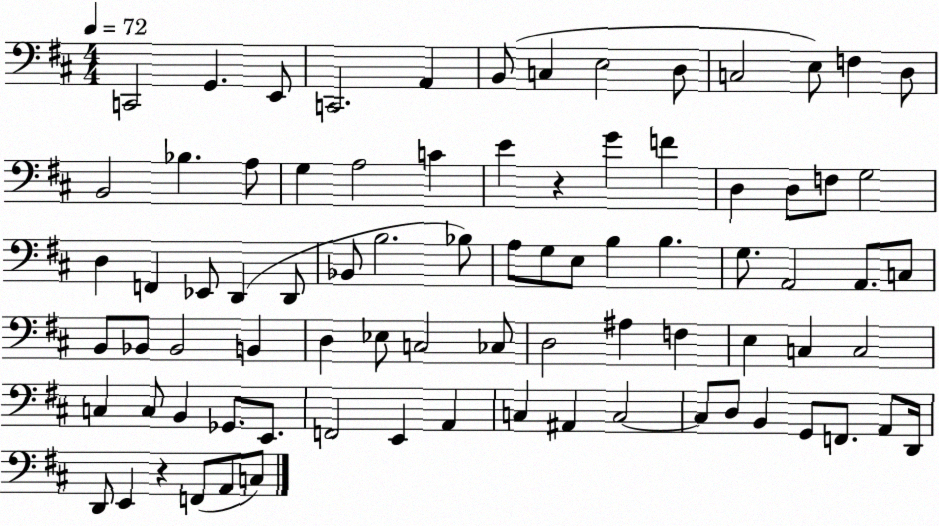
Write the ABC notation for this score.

X:1
T:
M:4/4
L:1/8
Q:1/4=72
K:D clef=bass
=C,,4 G,,3 E,, | =C,,6 A,,2 | (B,, =C,2 E,4 D, | =C,4 E,) =F,2 D, |
B,,4 _B,3 A, | G,2 A,4 =C2 | E2 z2 G2 =F2 | D,2 D, =F, G,4 |
D,2 =F,,2 _E,, (D,,2 D,, | _B,, =B,6 _B,) | A, G, E, B,2 B,3 | G,3/2 A,,4 A,,3/2 =C, |
B,, _B,, _B,,4 =B,,2 | D,2 _E, =C,4 _C, | D,4 ^A,2 =F,2 | E,2 =C,2 =C,4 |
=C,2 =C, B,,2 _G,,3/2 E,,3/2 | =F,,4 E,,2 A,,2 | =C,2 ^A,,2 =C,4- | =C, D, B,,2 G,, =F,,3/2 A,, D,,/2 |
D,, E,,2 z2 (=F,, A,, =C,) |]